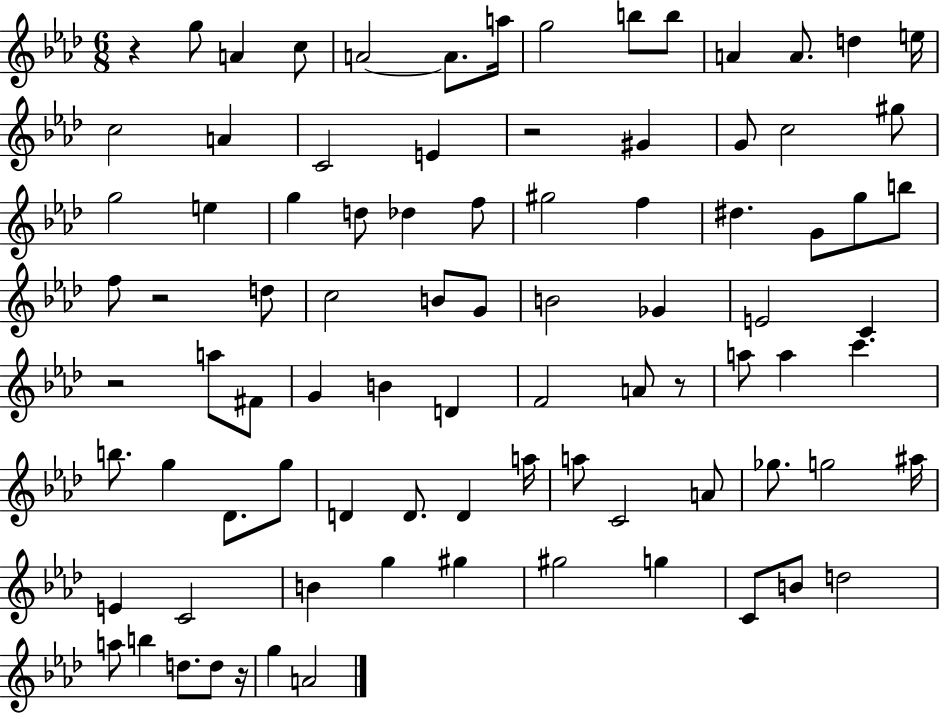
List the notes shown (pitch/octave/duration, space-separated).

R/q G5/e A4/q C5/e A4/h A4/e. A5/s G5/h B5/e B5/e A4/q A4/e. D5/q E5/s C5/h A4/q C4/h E4/q R/h G#4/q G4/e C5/h G#5/e G5/h E5/q G5/q D5/e Db5/q F5/e G#5/h F5/q D#5/q. G4/e G5/e B5/e F5/e R/h D5/e C5/h B4/e G4/e B4/h Gb4/q E4/h C4/q R/h A5/e F#4/e G4/q B4/q D4/q F4/h A4/e R/e A5/e A5/q C6/q. B5/e. G5/q Db4/e. G5/e D4/q D4/e. D4/q A5/s A5/e C4/h A4/e Gb5/e. G5/h A#5/s E4/q C4/h B4/q G5/q G#5/q G#5/h G5/q C4/e B4/e D5/h A5/e B5/q D5/e. D5/e R/s G5/q A4/h